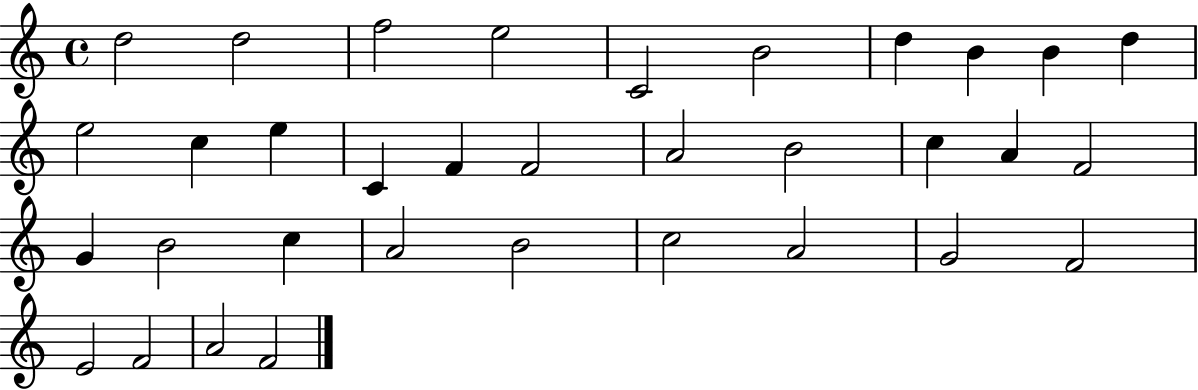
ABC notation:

X:1
T:
M:C
L:1/8
K:C
d4 d4 | f4 e4 | C4 B4 | d2 B2 B2 d2 |
e4 c2 e2 | C2 F2 F4 | A4 B4 | c2 A2 F4 |
G2 B4 c2 | A4 B4 | c4 A4 | G4 F4 |
E4 F4 | A4 F4 |]